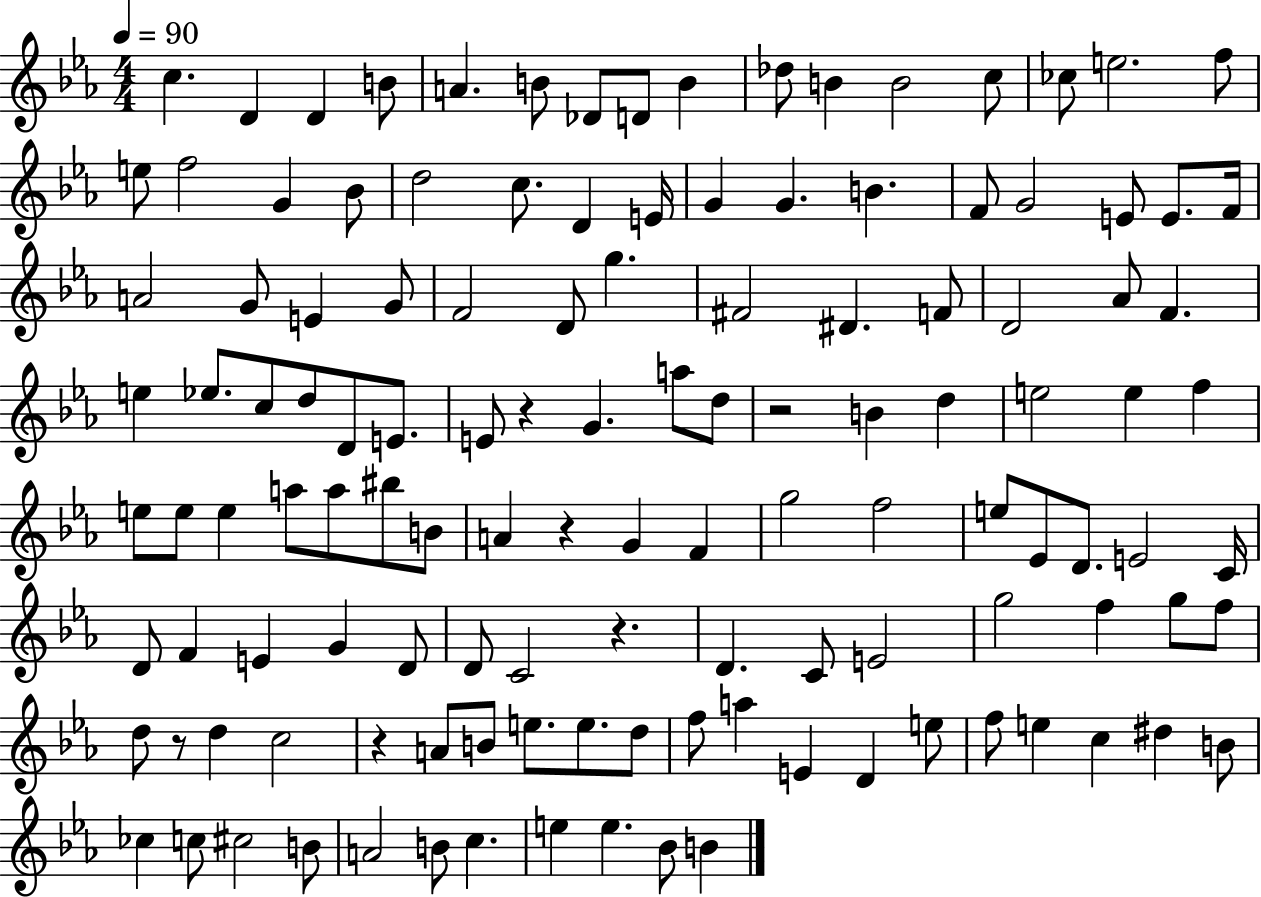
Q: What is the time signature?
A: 4/4